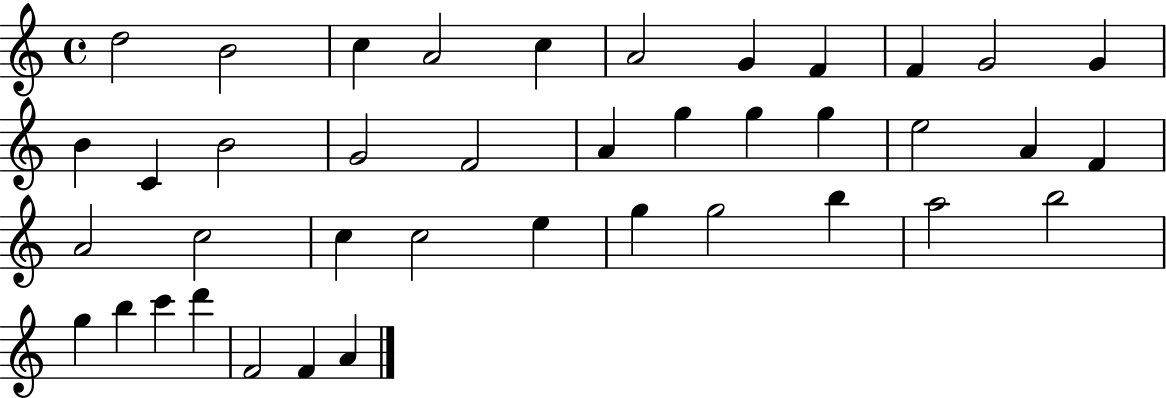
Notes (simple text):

D5/h B4/h C5/q A4/h C5/q A4/h G4/q F4/q F4/q G4/h G4/q B4/q C4/q B4/h G4/h F4/h A4/q G5/q G5/q G5/q E5/h A4/q F4/q A4/h C5/h C5/q C5/h E5/q G5/q G5/h B5/q A5/h B5/h G5/q B5/q C6/q D6/q F4/h F4/q A4/q